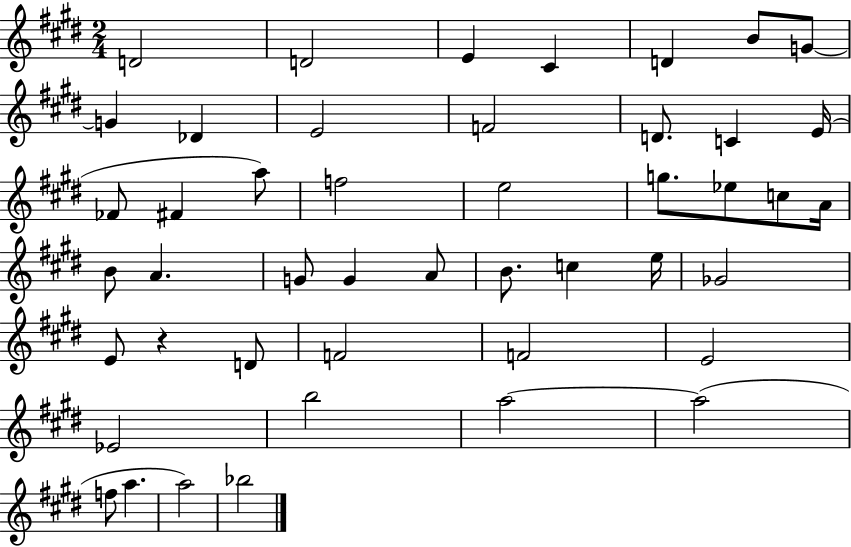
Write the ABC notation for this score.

X:1
T:
M:2/4
L:1/8
K:E
=D4 | =D4 | E2 C2 | =D2 B =G- |
=G2 _D2 | E4 | =F4 | =D3/2 =C2 (E/2 |
_F ^F2 a) | =f4 | e4 | =g3/2 _e =c A/2 |
B A3 | =G =G2 A | B3/2 =c2 e/2 | _G4 |
E z2 =D | =F4 | =F4 | E4 |
_E4 | b4 | a4- | (a4 |
=f a3 | a4) | _b4 |]